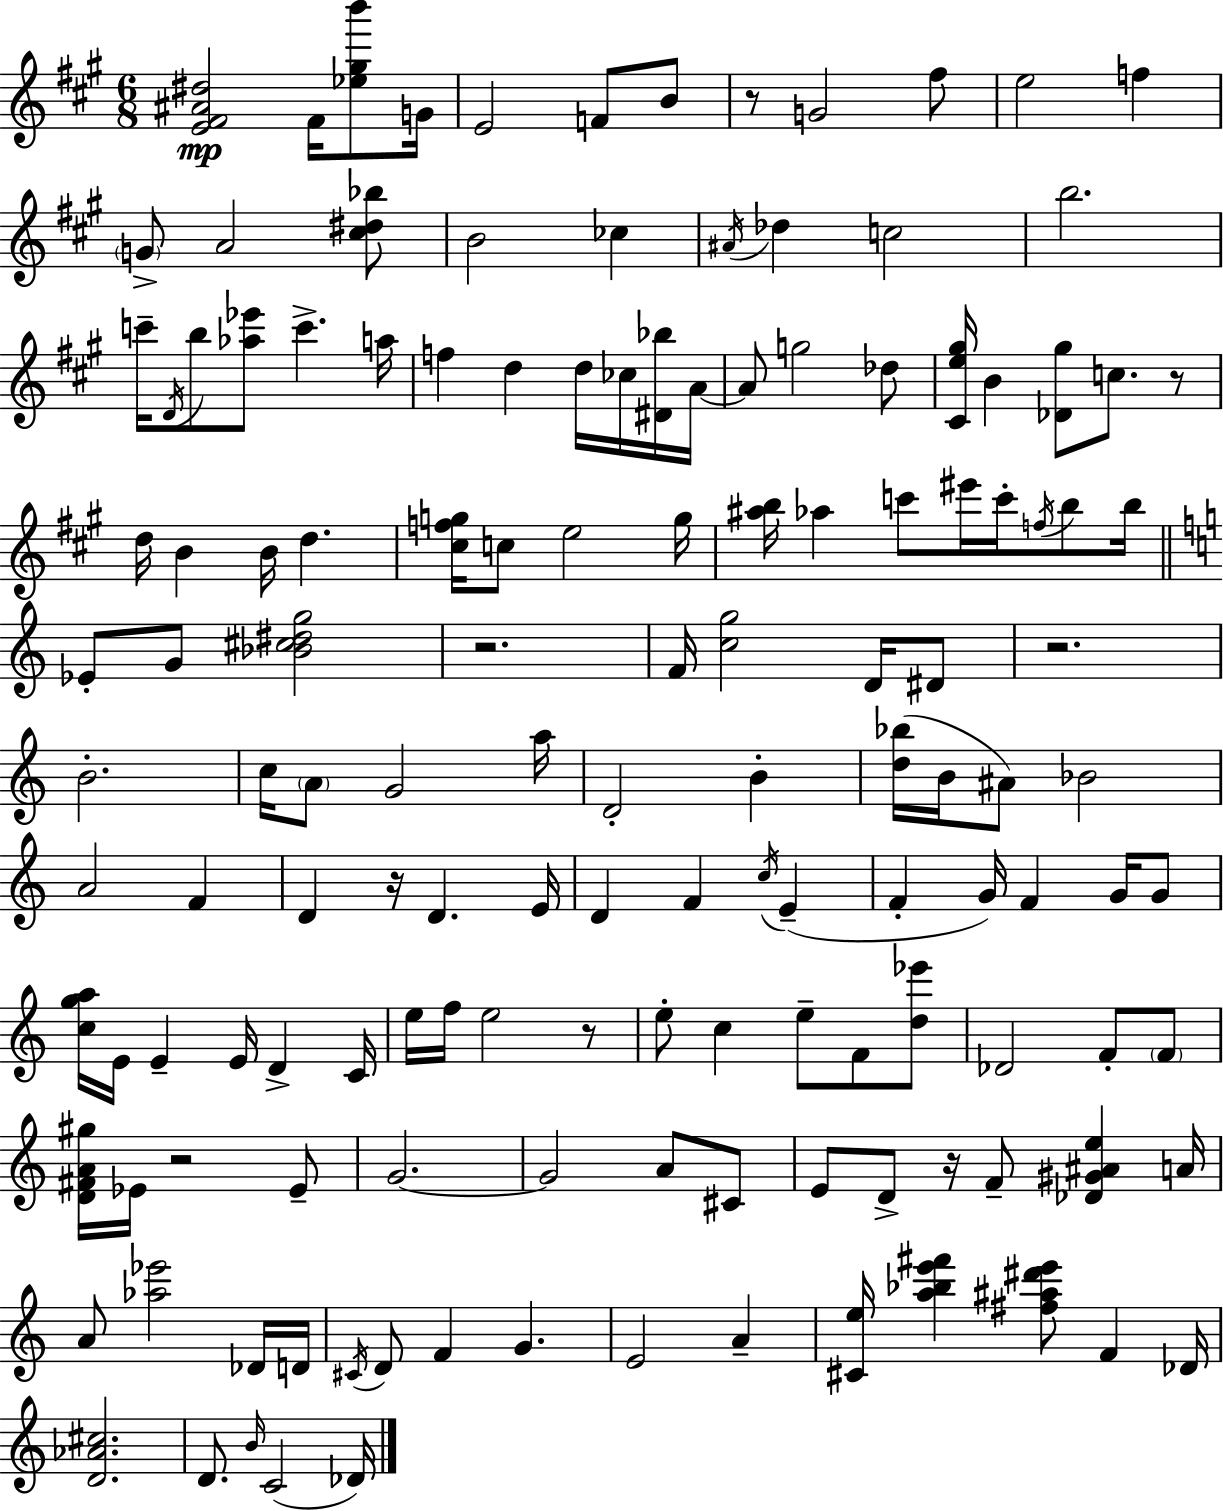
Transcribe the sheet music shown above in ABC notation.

X:1
T:
M:6/8
L:1/8
K:A
!mp![EF^A^d]4 F/2 [_egb'] =G/2 | E4 =F B | z =G4 f | e4 =f2 |
!accent!=G A4 [c^d_b] | B4 _c2 | {/^A/2} _d2 =c4 | b6 |
!tenuto!=c'/2 {/D/2} b [_a_e'] !accent!=c'3 =a/2 | =f2 d2 d/2 _c/2 [^D_b]/2 A/2- | A =g4 _d | [Ceg]/2 B2 [_Dg] =c3/2 z |
d/2 B2 B/2 d3 | [c=f=g]/2 =c e4 =g/2 | [^ab]/2 _a2 =c' ^e'/2 .=c'/2 {/=f/2} b b/2 ||
K:C
._E G [_B^c^dg]4 | z6 | F/2 [cg]4 D/2 ^D | z6 |
.B6 | c/2 A G4 a/2 | .D4 .B2 | ([d_b]/2 =B/2 ^A) _B4 |
A4 F2 | D2 z/2 D3 E/2 | D2 F2 {/c/2} (!tenuto!E2 | .F2 G/2) F2 G/2 G |
[cga]/2 E/2 !tenuto!E2 E/2 !accent!D2 C/2 | e/2 f/2 e4 z | .e c2 !tenuto!e F [d_e'] | _D4 .F F |
[D^FA^g]/2 _E/2 z4 !tenuto!_E | G6- | G4 A ^C | E !accent!D z/2 !tenuto!F [_D^G^Ae]2 =A/2 |
A [_a_e']4 _D/2 =D/2 | {/^C/2} D F2 G3 | E4 !tenuto!A2 | [^Ce]/2 [a_be'^f']2 [^f^a^d'e'] =F2 _D/2 |
[D_A^c]6 | D3/2 {B/2} (C4 _D/2) |]